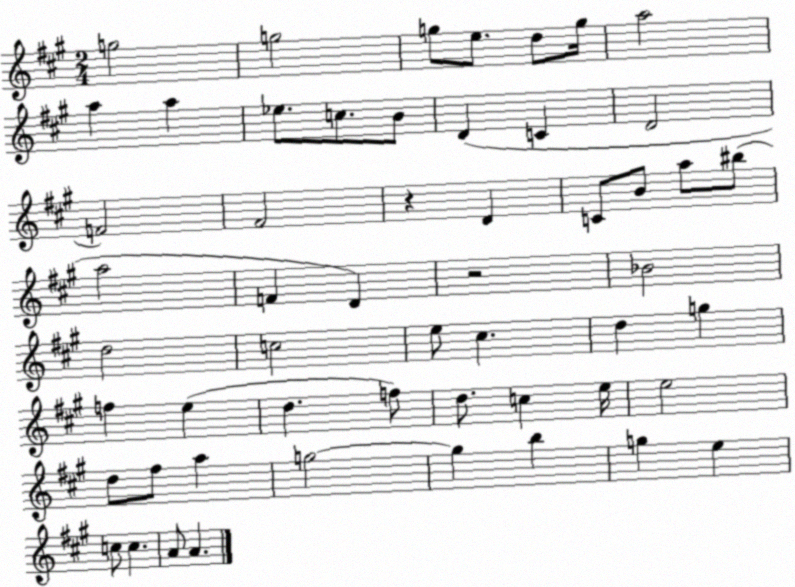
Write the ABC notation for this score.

X:1
T:
M:2/4
L:1/8
K:A
=g4 | =g4 | =g e3/2 d =g/2 | a4 |
a2 a2 | _e3/2 =c3/2 B | (D2 =C2 | D4 |
=F4) | F4 | z2 D2 | =C B a (^b |
a4 | =F2 D2) | z4 | _B4 |
d4 | =c4 | e c3 | d2 =g2 |
=f2 (e2 | d3 =f) | d3/2 =c2 e/2 | e4 |
d f a2 | =g4- | =g2 b2 | =g2 e2 |
=c =c3 | A A3 |]